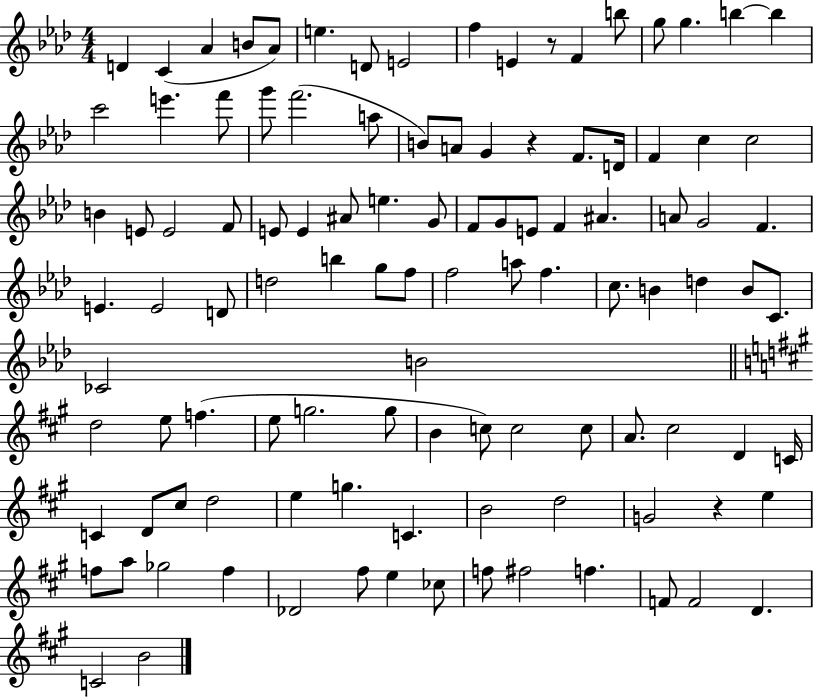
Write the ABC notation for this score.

X:1
T:
M:4/4
L:1/8
K:Ab
=D2 (C2 A2 =B A) | =e3 =D =E4 | f2 =E2 z F2 =b | g g3 =b2- =b2 |
c'4 =e'3 f' | g' (f'6 =a | =B) =A G2 z2 F3/2 =D/2 | F2 c2 c4 |
=B2 =E =E4 F | =E =E2 ^A =e3 G | F G =E F2 ^A3 | =A G4 F3 |
=E3 =E4 =D | =d4 =b2 g f | f4 =a f3 | c3/2 =B2 =d2 =B C3/2 |
_C4 =B4 ||
K:A
d4 e (=f3 | e =g6 =g | B2 =c) =c4 =c | A3/2 c4 D2 =C/2 |
=C2 D ^c d4 | e2 =g3 =C3 | B4 d4 | =G4 z2 e2 |
=f a _g4 =f2 | _D4 f e2 _c | =f ^f4 =f3 | =F =F4 D3 |
=C4 B4 |]